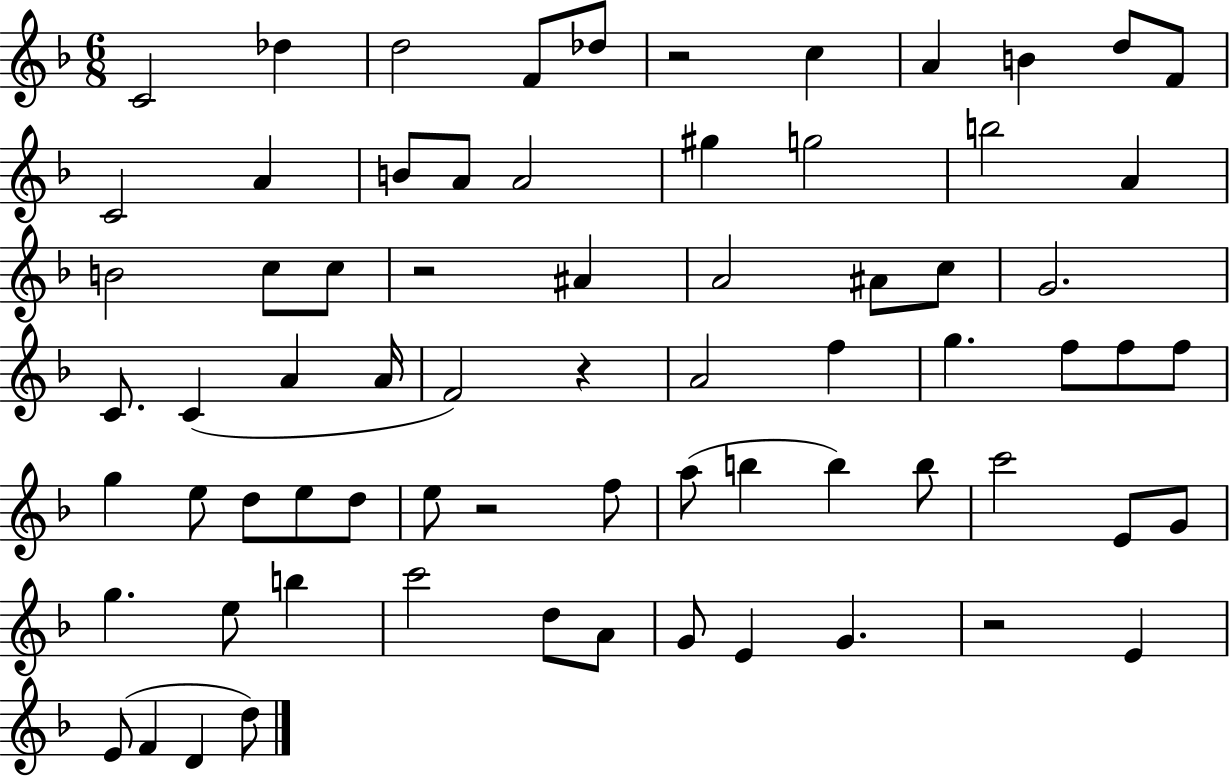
{
  \clef treble
  \numericTimeSignature
  \time 6/8
  \key f \major
  c'2 des''4 | d''2 f'8 des''8 | r2 c''4 | a'4 b'4 d''8 f'8 | \break c'2 a'4 | b'8 a'8 a'2 | gis''4 g''2 | b''2 a'4 | \break b'2 c''8 c''8 | r2 ais'4 | a'2 ais'8 c''8 | g'2. | \break c'8. c'4( a'4 a'16 | f'2) r4 | a'2 f''4 | g''4. f''8 f''8 f''8 | \break g''4 e''8 d''8 e''8 d''8 | e''8 r2 f''8 | a''8( b''4 b''4) b''8 | c'''2 e'8 g'8 | \break g''4. e''8 b''4 | c'''2 d''8 a'8 | g'8 e'4 g'4. | r2 e'4 | \break e'8( f'4 d'4 d''8) | \bar "|."
}